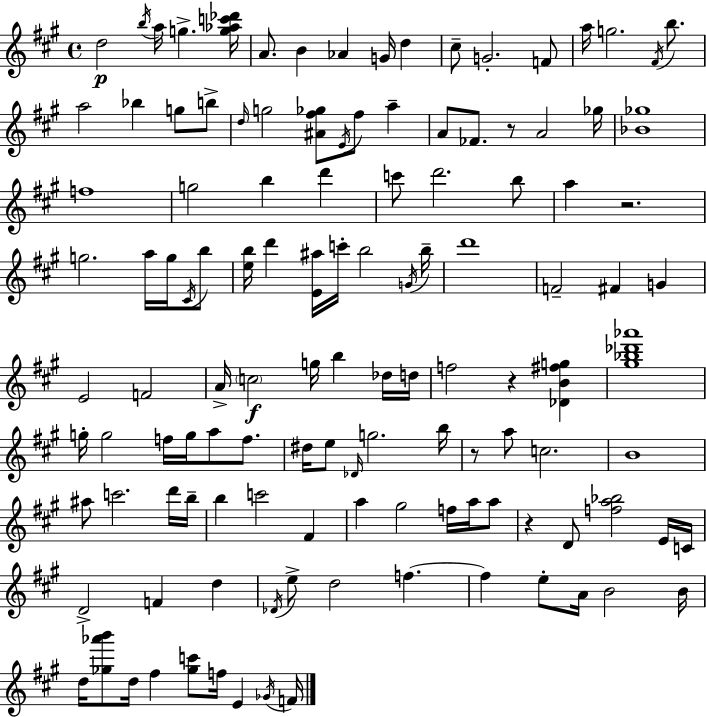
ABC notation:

X:1
T:
M:C
L:1/8
K:A
!p!d4 {/b/2} a/2 !accent!=g3 [=g_a=c'_d']/2 | A3/2 B2 _A2 =G/2 d2 | !tenuto!c .=G6 =F | a/2 =g6 {/F/2} b3/2 |
a4 _b2 =g !accent!=b | {d/2} =g4 [^Af_g] {/E/2} f !tenuto!=a2 | A _F3/2 z A4 _g/2 | [_B_g]8 |
=f8 | =g4 b2 d'2 | =c' d'6 b | a2 z6 |
=g6 a/2 =g/2 {/C/2} b | [eb]/2 d'2 [E^a]/2 .=c'/2 b4 {/=G/2} !tenuto!b/2 | d'8 | !tenuto!=F4 ^F2 =G2 |
E4 =F4 | !accent!A/2 !f!=c4 =g/2 b2 _d/2 =d/2 | =f4 z2 [_DB^f=g]2 | [g_b_d'_a']8 |
.=g/2 =g4 =f/2 =g/2 a =f3/2 | ^d/2 e {_D/2} =g6 b/2 | z a =c6 | B8 |
^a =c'6 d'/2 !tenuto!b/2 | b2 =c'4 F2 | a2 g4 =f/2 a/2 a | z2 D [=fa_b]4 E/2 =C/2 |
!accent!D4 =F2 d2 | {/_D/2} !accent!e =d4 =f3- | =f2 .e A/2 B4 B/2 | d/2 [_g_a'b'] d/2 f2 [_g=c'] =f/2 E2 {/_G/2} =F/2 |]